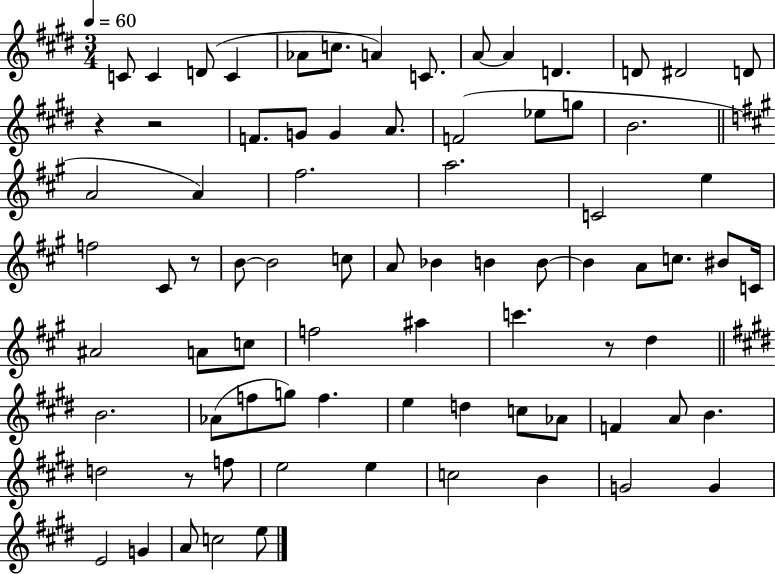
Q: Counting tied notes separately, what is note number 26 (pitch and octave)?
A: A5